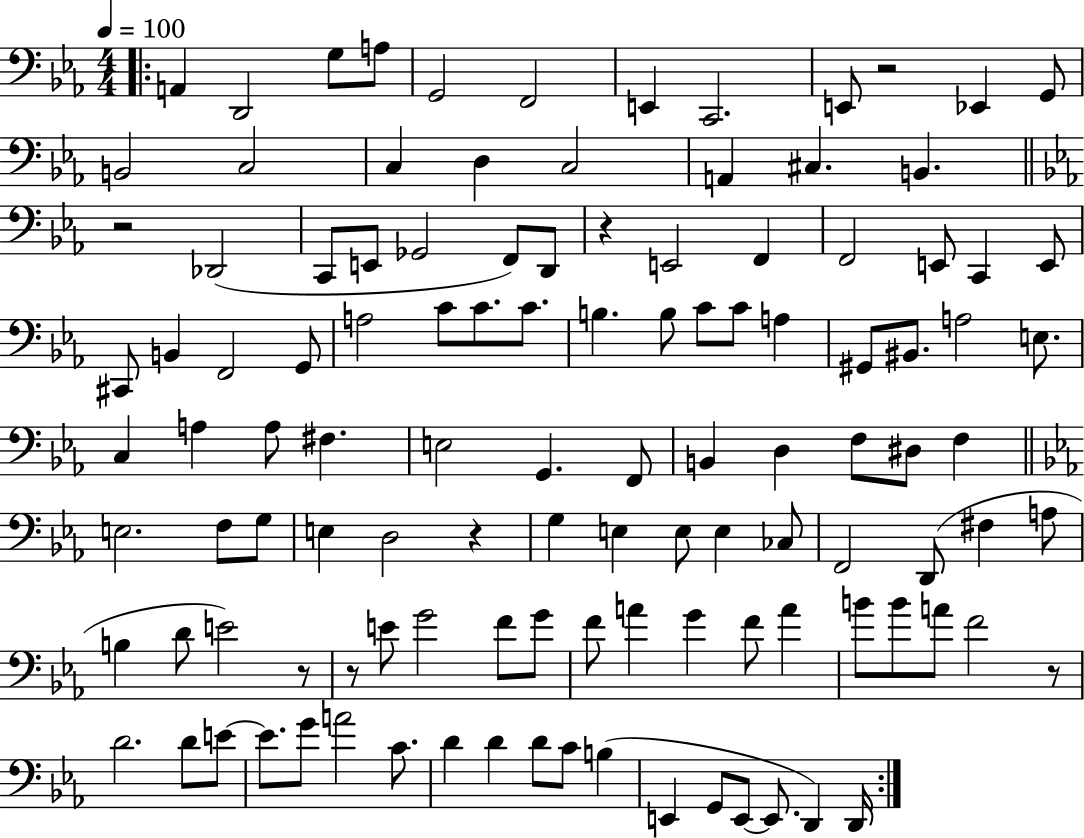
A2/q D2/h G3/e A3/e G2/h F2/h E2/q C2/h. E2/e R/h Eb2/q G2/e B2/h C3/h C3/q D3/q C3/h A2/q C#3/q. B2/q. R/h Db2/h C2/e E2/e Gb2/h F2/e D2/e R/q E2/h F2/q F2/h E2/e C2/q E2/e C#2/e B2/q F2/h G2/e A3/h C4/e C4/e. C4/e. B3/q. B3/e C4/e C4/e A3/q G#2/e B#2/e. A3/h E3/e. C3/q A3/q A3/e F#3/q. E3/h G2/q. F2/e B2/q D3/q F3/e D#3/e F3/q E3/h. F3/e G3/e E3/q D3/h R/q G3/q E3/q E3/e E3/q Cb3/e F2/h D2/e F#3/q A3/e B3/q D4/e E4/h R/e R/e E4/e G4/h F4/e G4/e F4/e A4/q G4/q F4/e A4/q B4/e B4/e A4/e F4/h R/e D4/h. D4/e E4/e E4/e. G4/e A4/h C4/e. D4/q D4/q D4/e C4/e B3/q E2/q G2/e E2/e E2/e. D2/q D2/s